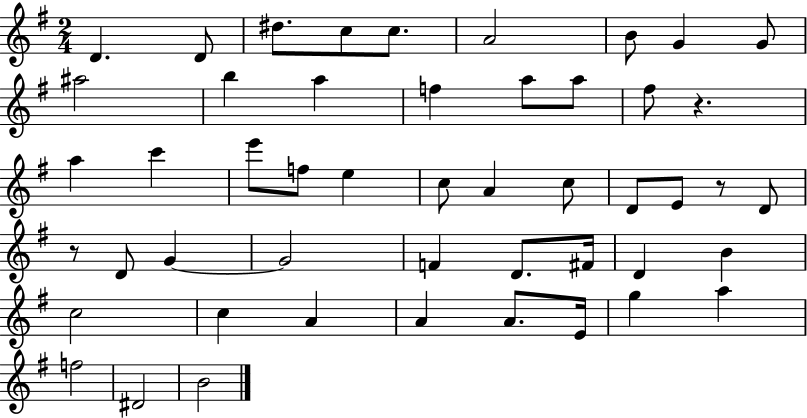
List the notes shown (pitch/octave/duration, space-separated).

D4/q. D4/e D#5/e. C5/e C5/e. A4/h B4/e G4/q G4/e A#5/h B5/q A5/q F5/q A5/e A5/e F#5/e R/q. A5/q C6/q E6/e F5/e E5/q C5/e A4/q C5/e D4/e E4/e R/e D4/e R/e D4/e G4/q G4/h F4/q D4/e. F#4/s D4/q B4/q C5/h C5/q A4/q A4/q A4/e. E4/s G5/q A5/q F5/h D#4/h B4/h